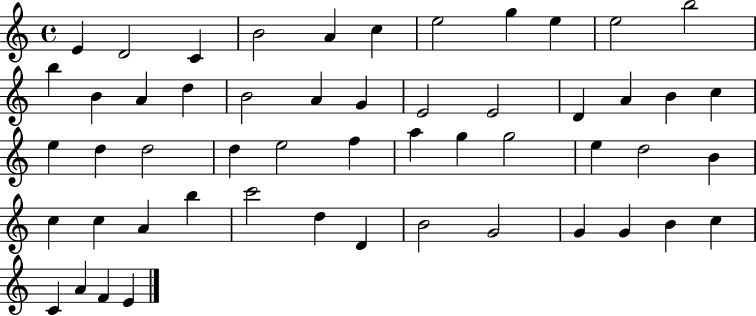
E4/q D4/h C4/q B4/h A4/q C5/q E5/h G5/q E5/q E5/h B5/h B5/q B4/q A4/q D5/q B4/h A4/q G4/q E4/h E4/h D4/q A4/q B4/q C5/q E5/q D5/q D5/h D5/q E5/h F5/q A5/q G5/q G5/h E5/q D5/h B4/q C5/q C5/q A4/q B5/q C6/h D5/q D4/q B4/h G4/h G4/q G4/q B4/q C5/q C4/q A4/q F4/q E4/q